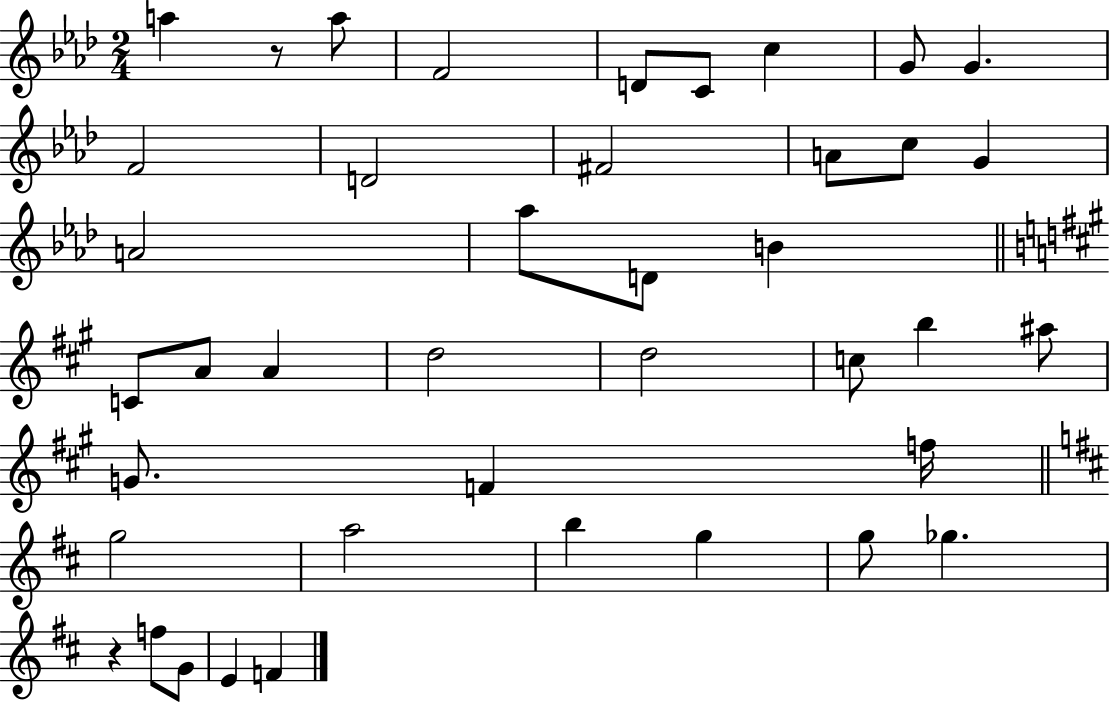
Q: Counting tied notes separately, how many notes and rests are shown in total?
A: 41